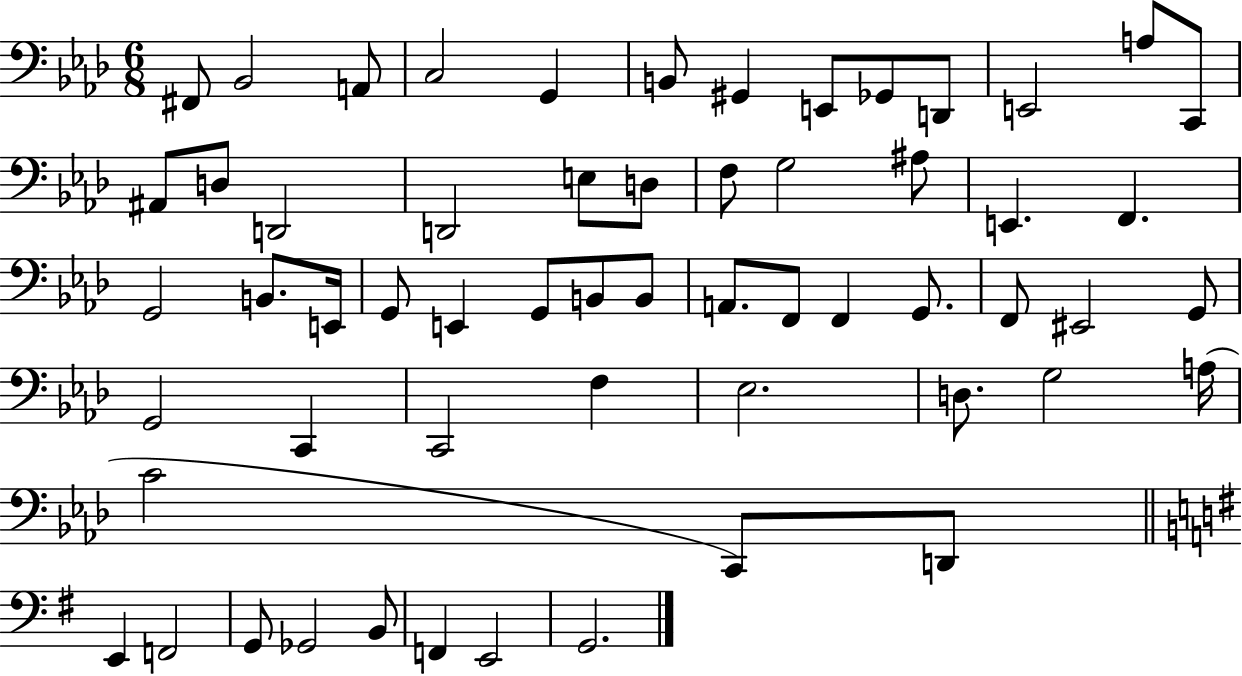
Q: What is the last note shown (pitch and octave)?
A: G2